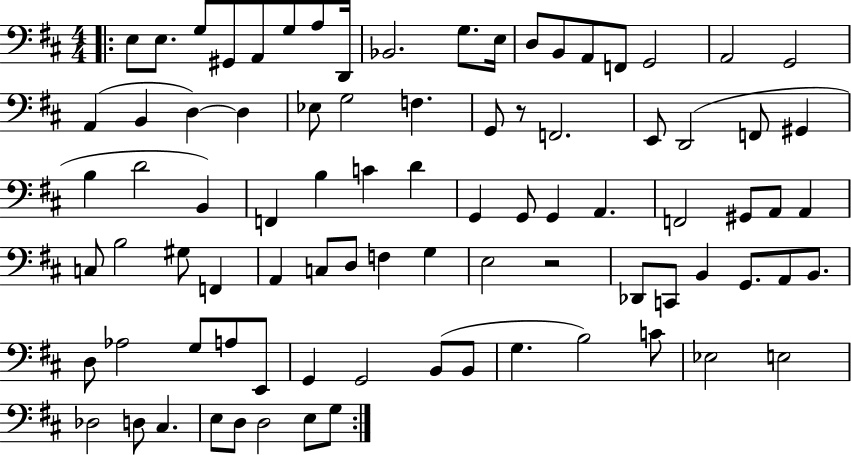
E3/e E3/e. G3/e G#2/e A2/e G3/e A3/e D2/s Bb2/h. G3/e. E3/s D3/e B2/e A2/e F2/e G2/h A2/h G2/h A2/q B2/q D3/q D3/q Eb3/e G3/h F3/q. G2/e R/e F2/h. E2/e D2/h F2/e G#2/q B3/q D4/h B2/q F2/q B3/q C4/q D4/q G2/q G2/e G2/q A2/q. F2/h G#2/e A2/e A2/q C3/e B3/h G#3/e F2/q A2/q C3/e D3/e F3/q G3/q E3/h R/h Db2/e C2/e B2/q G2/e. A2/e B2/e. D3/e Ab3/h G3/e A3/e E2/e G2/q G2/h B2/e B2/e G3/q. B3/h C4/e Eb3/h E3/h Db3/h D3/e C#3/q. E3/e D3/e D3/h E3/e G3/e